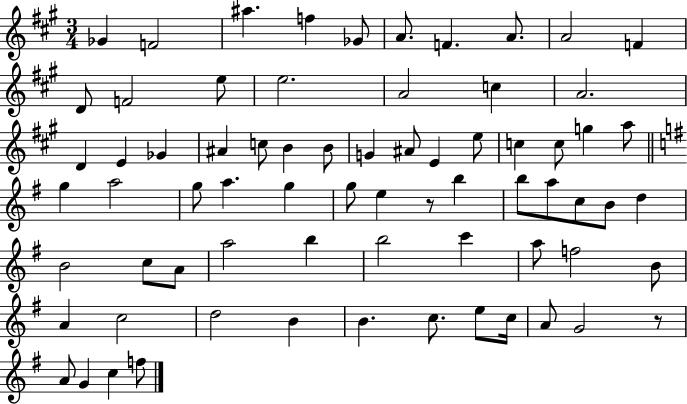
X:1
T:
M:3/4
L:1/8
K:A
_G2 =F4 | ^a3 =f2 _G | A3/2 =F3 A3/2 | A4 =F2 |
D =F4 e | e6 | A4 =c2 | A6 |
D2 E2 _G2 | ^A2 =c B2 B | =G2 ^A E2 e | =c2 =c =g2 a ||
K:Em
g2 a4 | g a3 g2 | g e2 z b2 | b a c B d2 |
B4 c A | a4 b2 | b4 c'2 | a =f4 B |
A2 c4 | d4 B2 | B3 c3/2 e c/2 | A G4 z |
A G2 c2 =f |]